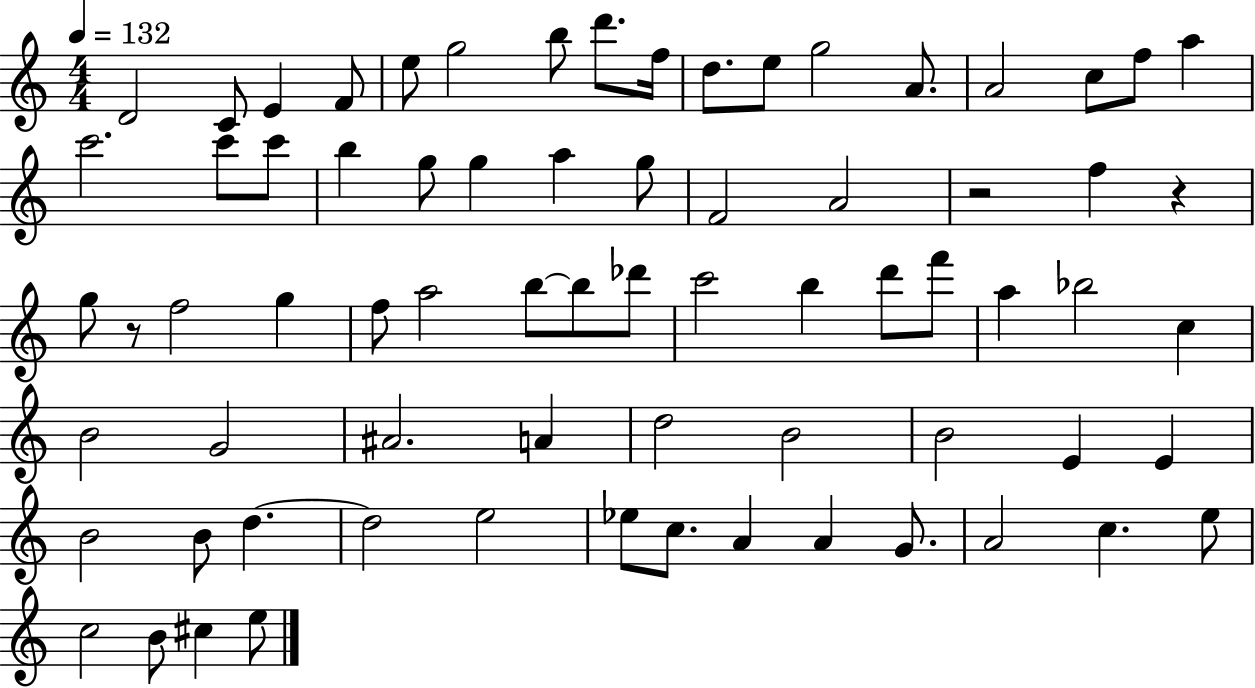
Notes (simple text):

D4/h C4/e E4/q F4/e E5/e G5/h B5/e D6/e. F5/s D5/e. E5/e G5/h A4/e. A4/h C5/e F5/e A5/q C6/h. C6/e C6/e B5/q G5/e G5/q A5/q G5/e F4/h A4/h R/h F5/q R/q G5/e R/e F5/h G5/q F5/e A5/h B5/e B5/e Db6/e C6/h B5/q D6/e F6/e A5/q Bb5/h C5/q B4/h G4/h A#4/h. A4/q D5/h B4/h B4/h E4/q E4/q B4/h B4/e D5/q. D5/h E5/h Eb5/e C5/e. A4/q A4/q G4/e. A4/h C5/q. E5/e C5/h B4/e C#5/q E5/e